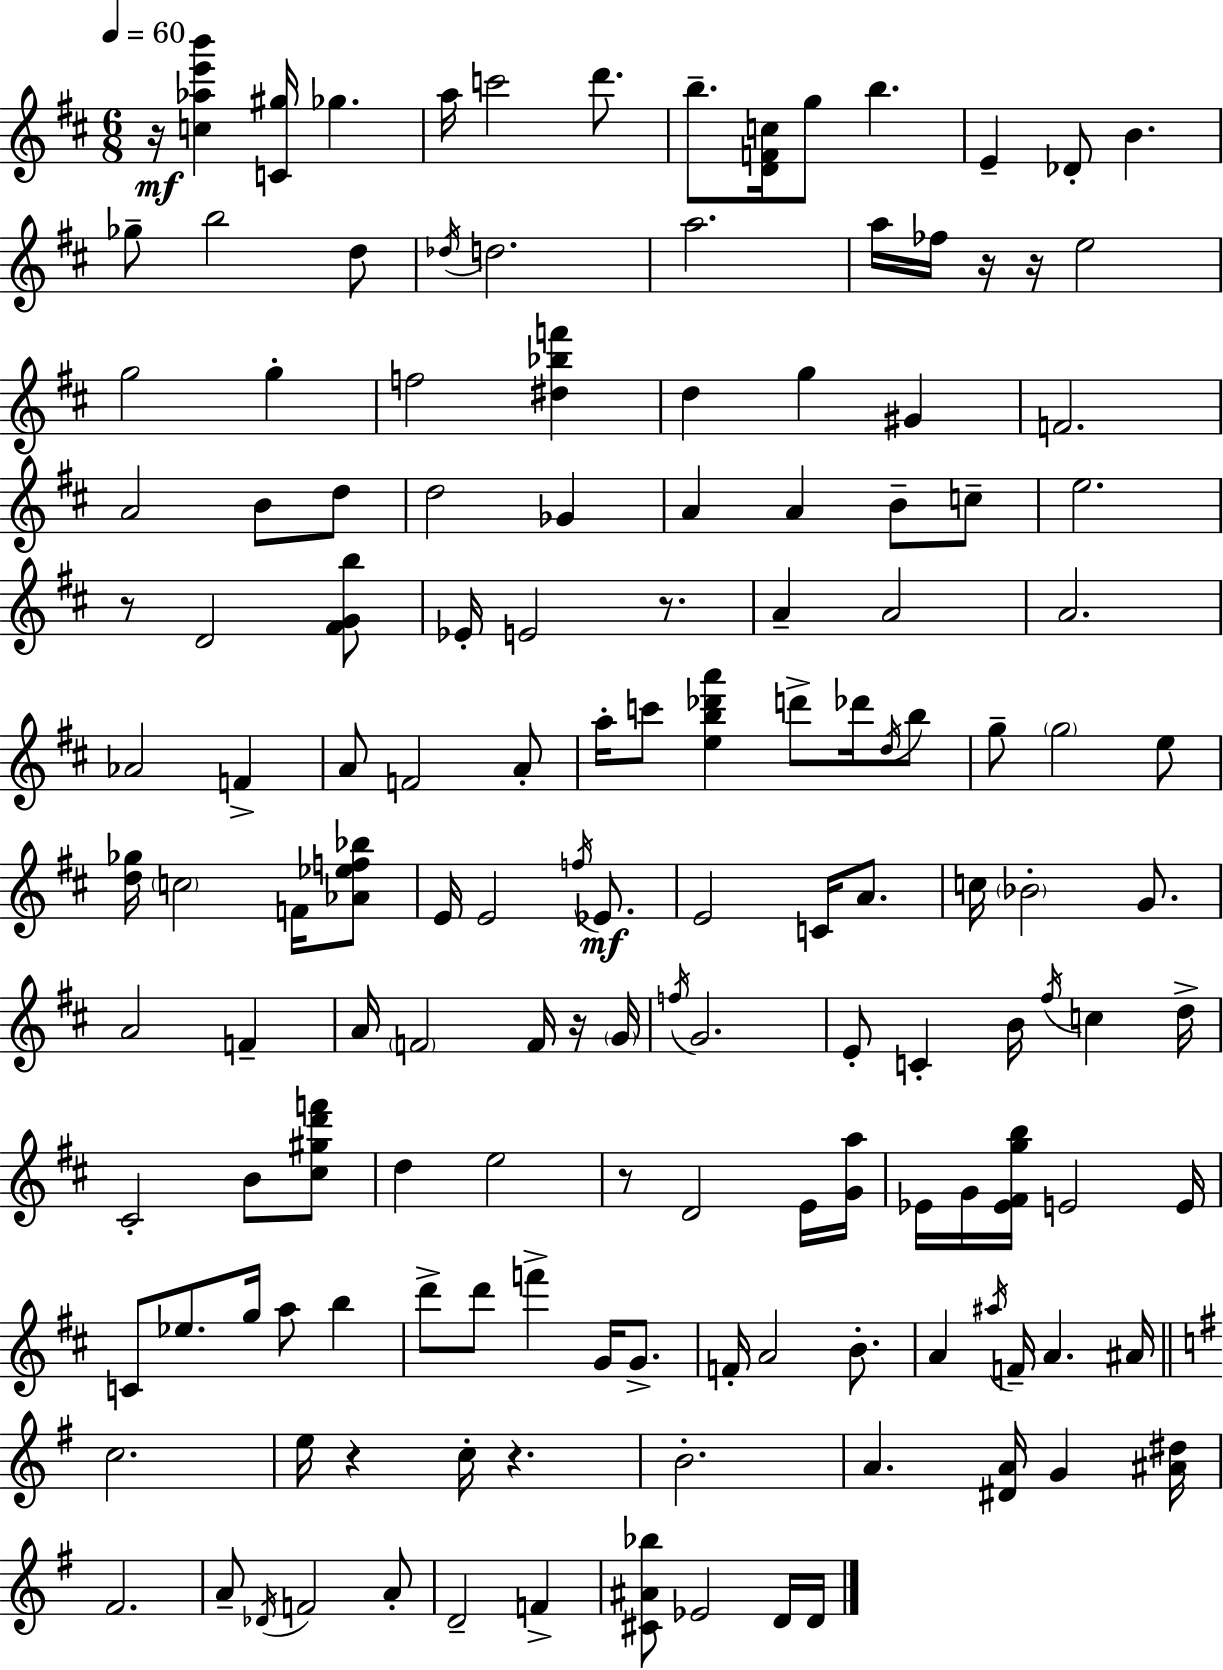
X:1
T:
M:6/8
L:1/8
Q:1/4=60
K:D
!mf!z/2 [=c_ae'b']2 [=C^g]/2 _g3 | a/2 =c'4 d'3/2 | !tenuto!b3/2 [D=F=c]/2 g b3 | !tenuto!E2 ._D B3 |
!tenuto!_g b4 d | {/_d/2} =d6 | a6 | a/2 _f/2 z/2 z/2 e4 |
g4 .g2 | =f4 [^d_b=f']2 | d2 g2 ^G2 | =F6 |
A4 B d | d4 _G2 | A2 A2 !tenuto!B !tenuto!=c | e6 |
z D4 [FGb] | ._E/2 =E4 z3/2 | !tenuto!A2 A4 | A6 |
_A4 !accent!=F2 | A =F4 .A | .a/2 =c' [eb_d'a']2 !accent!=d' _d'/2 {/=d/2} b | !tenuto!g g4 e |
[d_g]/2 =c4 =F/2 [_A_e=f_b] | E/2 E4 {/=f/2} !mf!_E3/2 | E4 =C/2 A3/2 | =c/2 ._B4 G3/2 |
A4 !tenuto!=F2 | A/2 =F4 =F/2 z/2 G/2 | {/=f/2} G6 | .E .=C2 B/2 {/f/2} =c2 !accent!d/2 |
.C4 B [c^gd'=f'] | d2 e4 | z D4 E/2 [Ga]/2 | _E/2 G/2 [_EFgb]/2 =E4 =E/2 |
=C _e3/2 g/2 a b2 | !accent!d' d' !accent!=f'2 G/2 !accent!G3/2 | .=F/2 A4 .B3/2 | A2 {/^a/2} !tenuto!=F/2 =A3 ^A/2 ||
K:G
c6 | e/2 z2 .c/2 z3 | .B6 | A3 [^DA]/2 G2 [^A^d]/2 |
F6 | !tenuto!A {/_D/2} =F4 .A | !tenuto!D4 !accent!=F2 | [^C^A_b] _E4 D/2 D/2 |]